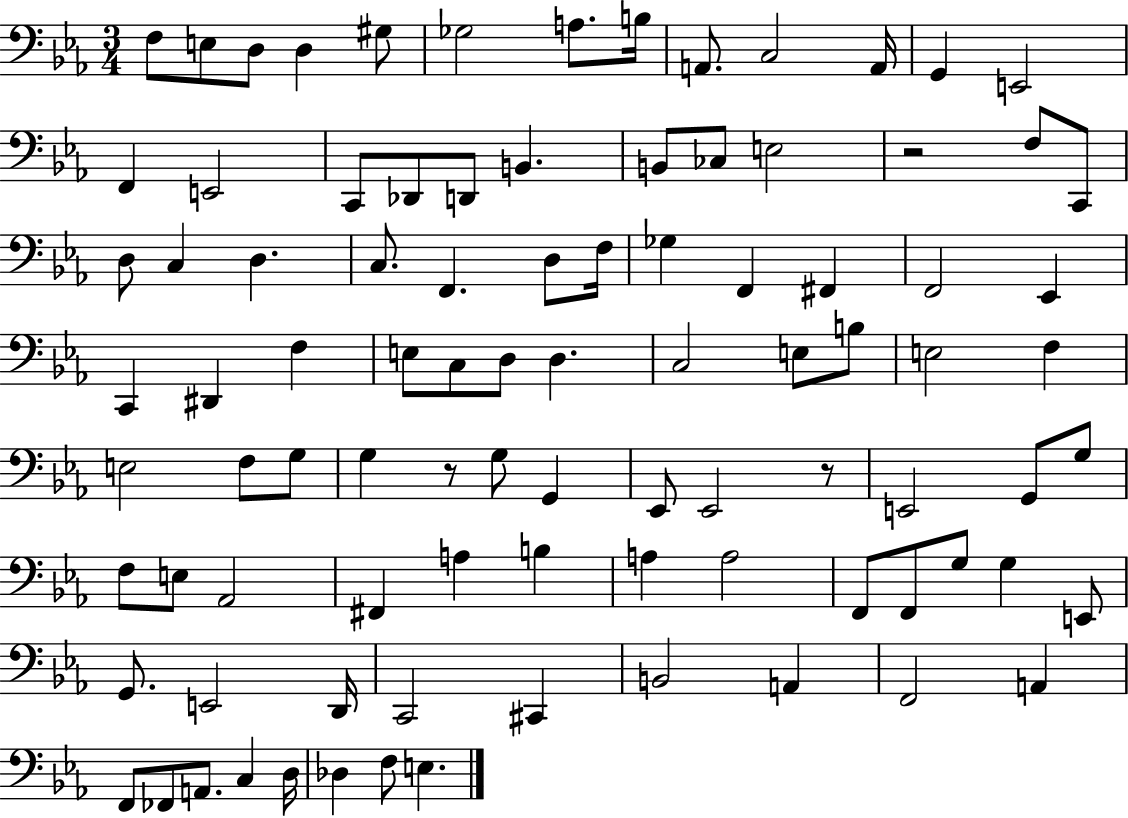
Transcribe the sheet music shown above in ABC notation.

X:1
T:
M:3/4
L:1/8
K:Eb clef=bass
F, =E, D, D,2 ^G, | _G,4 =A,3/2 =B,/2 | =A,,3/2 C,4 =A,,/2 | G,,2 =E,,4 |
F,,2 =E,,4 | C,, _D,, =D,, =B,,3 | =B,, _C, =E,4 | z4 F, C,, |
D, C,2 D,3 | C,3/2 F,,3 D, F,/2 | _G,2 F,,2 ^F,,2 | F,,4 E,,2 |
C,,2 ^D,,2 F,2 | =E, C, D, D,3 | C,4 =E, =B, | =E,4 F,2 |
=E,4 F, G, | G,2 z G, G,,2 | E,, E,,4 z | =E,,4 G,, G, |
F, =E, A,,4 | ^F,,2 =A,2 =B,2 | =A,2 =A,4 | F,, F,, G, G,2 =E,, |
G,,3/2 =E,,4 D,,/2 | C,,4 ^C,,2 | =B,,4 =A,,2 | F,,4 =A,,2 |
F,, _F,, =A,,3/2 C,2 D,/2 | _D,2 F, =E,3 |]